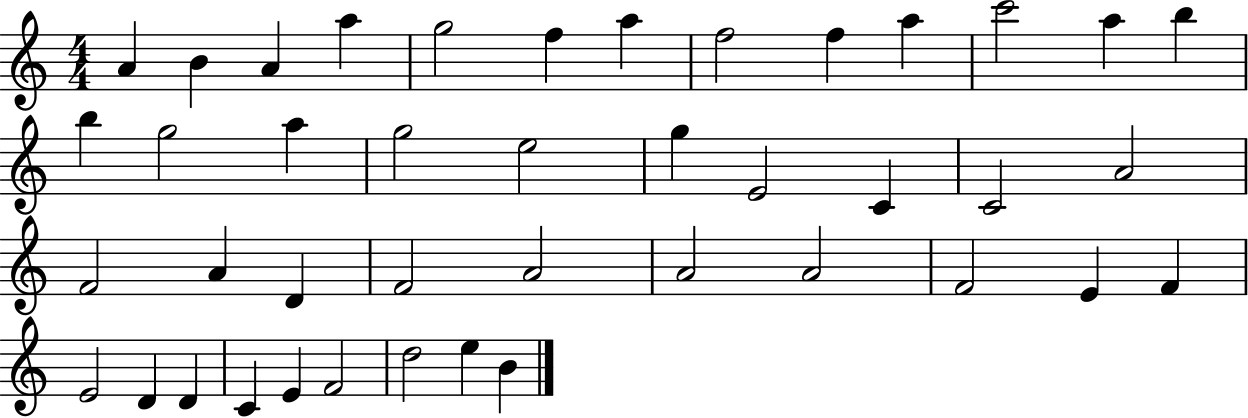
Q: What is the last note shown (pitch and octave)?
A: B4